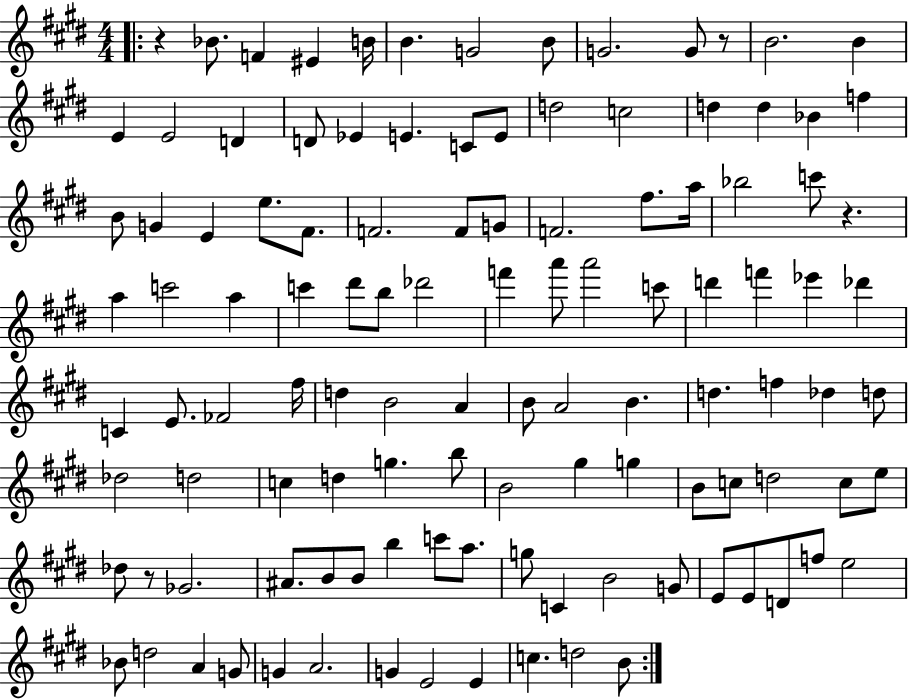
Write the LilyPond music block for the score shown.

{
  \clef treble
  \numericTimeSignature
  \time 4/4
  \key e \major
  \repeat volta 2 { \bar ".|:" r4 bes'8. f'4 eis'4 b'16 | b'4. g'2 b'8 | g'2. g'8 r8 | b'2. b'4 | \break e'4 e'2 d'4 | d'8 ees'4 e'4. c'8 e'8 | d''2 c''2 | d''4 d''4 bes'4 f''4 | \break b'8 g'4 e'4 e''8. fis'8. | f'2. f'8 g'8 | f'2. fis''8. a''16 | bes''2 c'''8 r4. | \break a''4 c'''2 a''4 | c'''4 dis'''8 b''8 des'''2 | f'''4 a'''8 a'''2 c'''8 | d'''4 f'''4 ees'''4 des'''4 | \break c'4 e'8. fes'2 fis''16 | d''4 b'2 a'4 | b'8 a'2 b'4. | d''4. f''4 des''4 d''8 | \break des''2 d''2 | c''4 d''4 g''4. b''8 | b'2 gis''4 g''4 | b'8 c''8 d''2 c''8 e''8 | \break des''8 r8 ges'2. | ais'8. b'8 b'8 b''4 c'''8 a''8. | g''8 c'4 b'2 g'8 | e'8 e'8 d'8 f''8 e''2 | \break bes'8 d''2 a'4 g'8 | g'4 a'2. | g'4 e'2 e'4 | c''4. d''2 b'8 | \break }
}